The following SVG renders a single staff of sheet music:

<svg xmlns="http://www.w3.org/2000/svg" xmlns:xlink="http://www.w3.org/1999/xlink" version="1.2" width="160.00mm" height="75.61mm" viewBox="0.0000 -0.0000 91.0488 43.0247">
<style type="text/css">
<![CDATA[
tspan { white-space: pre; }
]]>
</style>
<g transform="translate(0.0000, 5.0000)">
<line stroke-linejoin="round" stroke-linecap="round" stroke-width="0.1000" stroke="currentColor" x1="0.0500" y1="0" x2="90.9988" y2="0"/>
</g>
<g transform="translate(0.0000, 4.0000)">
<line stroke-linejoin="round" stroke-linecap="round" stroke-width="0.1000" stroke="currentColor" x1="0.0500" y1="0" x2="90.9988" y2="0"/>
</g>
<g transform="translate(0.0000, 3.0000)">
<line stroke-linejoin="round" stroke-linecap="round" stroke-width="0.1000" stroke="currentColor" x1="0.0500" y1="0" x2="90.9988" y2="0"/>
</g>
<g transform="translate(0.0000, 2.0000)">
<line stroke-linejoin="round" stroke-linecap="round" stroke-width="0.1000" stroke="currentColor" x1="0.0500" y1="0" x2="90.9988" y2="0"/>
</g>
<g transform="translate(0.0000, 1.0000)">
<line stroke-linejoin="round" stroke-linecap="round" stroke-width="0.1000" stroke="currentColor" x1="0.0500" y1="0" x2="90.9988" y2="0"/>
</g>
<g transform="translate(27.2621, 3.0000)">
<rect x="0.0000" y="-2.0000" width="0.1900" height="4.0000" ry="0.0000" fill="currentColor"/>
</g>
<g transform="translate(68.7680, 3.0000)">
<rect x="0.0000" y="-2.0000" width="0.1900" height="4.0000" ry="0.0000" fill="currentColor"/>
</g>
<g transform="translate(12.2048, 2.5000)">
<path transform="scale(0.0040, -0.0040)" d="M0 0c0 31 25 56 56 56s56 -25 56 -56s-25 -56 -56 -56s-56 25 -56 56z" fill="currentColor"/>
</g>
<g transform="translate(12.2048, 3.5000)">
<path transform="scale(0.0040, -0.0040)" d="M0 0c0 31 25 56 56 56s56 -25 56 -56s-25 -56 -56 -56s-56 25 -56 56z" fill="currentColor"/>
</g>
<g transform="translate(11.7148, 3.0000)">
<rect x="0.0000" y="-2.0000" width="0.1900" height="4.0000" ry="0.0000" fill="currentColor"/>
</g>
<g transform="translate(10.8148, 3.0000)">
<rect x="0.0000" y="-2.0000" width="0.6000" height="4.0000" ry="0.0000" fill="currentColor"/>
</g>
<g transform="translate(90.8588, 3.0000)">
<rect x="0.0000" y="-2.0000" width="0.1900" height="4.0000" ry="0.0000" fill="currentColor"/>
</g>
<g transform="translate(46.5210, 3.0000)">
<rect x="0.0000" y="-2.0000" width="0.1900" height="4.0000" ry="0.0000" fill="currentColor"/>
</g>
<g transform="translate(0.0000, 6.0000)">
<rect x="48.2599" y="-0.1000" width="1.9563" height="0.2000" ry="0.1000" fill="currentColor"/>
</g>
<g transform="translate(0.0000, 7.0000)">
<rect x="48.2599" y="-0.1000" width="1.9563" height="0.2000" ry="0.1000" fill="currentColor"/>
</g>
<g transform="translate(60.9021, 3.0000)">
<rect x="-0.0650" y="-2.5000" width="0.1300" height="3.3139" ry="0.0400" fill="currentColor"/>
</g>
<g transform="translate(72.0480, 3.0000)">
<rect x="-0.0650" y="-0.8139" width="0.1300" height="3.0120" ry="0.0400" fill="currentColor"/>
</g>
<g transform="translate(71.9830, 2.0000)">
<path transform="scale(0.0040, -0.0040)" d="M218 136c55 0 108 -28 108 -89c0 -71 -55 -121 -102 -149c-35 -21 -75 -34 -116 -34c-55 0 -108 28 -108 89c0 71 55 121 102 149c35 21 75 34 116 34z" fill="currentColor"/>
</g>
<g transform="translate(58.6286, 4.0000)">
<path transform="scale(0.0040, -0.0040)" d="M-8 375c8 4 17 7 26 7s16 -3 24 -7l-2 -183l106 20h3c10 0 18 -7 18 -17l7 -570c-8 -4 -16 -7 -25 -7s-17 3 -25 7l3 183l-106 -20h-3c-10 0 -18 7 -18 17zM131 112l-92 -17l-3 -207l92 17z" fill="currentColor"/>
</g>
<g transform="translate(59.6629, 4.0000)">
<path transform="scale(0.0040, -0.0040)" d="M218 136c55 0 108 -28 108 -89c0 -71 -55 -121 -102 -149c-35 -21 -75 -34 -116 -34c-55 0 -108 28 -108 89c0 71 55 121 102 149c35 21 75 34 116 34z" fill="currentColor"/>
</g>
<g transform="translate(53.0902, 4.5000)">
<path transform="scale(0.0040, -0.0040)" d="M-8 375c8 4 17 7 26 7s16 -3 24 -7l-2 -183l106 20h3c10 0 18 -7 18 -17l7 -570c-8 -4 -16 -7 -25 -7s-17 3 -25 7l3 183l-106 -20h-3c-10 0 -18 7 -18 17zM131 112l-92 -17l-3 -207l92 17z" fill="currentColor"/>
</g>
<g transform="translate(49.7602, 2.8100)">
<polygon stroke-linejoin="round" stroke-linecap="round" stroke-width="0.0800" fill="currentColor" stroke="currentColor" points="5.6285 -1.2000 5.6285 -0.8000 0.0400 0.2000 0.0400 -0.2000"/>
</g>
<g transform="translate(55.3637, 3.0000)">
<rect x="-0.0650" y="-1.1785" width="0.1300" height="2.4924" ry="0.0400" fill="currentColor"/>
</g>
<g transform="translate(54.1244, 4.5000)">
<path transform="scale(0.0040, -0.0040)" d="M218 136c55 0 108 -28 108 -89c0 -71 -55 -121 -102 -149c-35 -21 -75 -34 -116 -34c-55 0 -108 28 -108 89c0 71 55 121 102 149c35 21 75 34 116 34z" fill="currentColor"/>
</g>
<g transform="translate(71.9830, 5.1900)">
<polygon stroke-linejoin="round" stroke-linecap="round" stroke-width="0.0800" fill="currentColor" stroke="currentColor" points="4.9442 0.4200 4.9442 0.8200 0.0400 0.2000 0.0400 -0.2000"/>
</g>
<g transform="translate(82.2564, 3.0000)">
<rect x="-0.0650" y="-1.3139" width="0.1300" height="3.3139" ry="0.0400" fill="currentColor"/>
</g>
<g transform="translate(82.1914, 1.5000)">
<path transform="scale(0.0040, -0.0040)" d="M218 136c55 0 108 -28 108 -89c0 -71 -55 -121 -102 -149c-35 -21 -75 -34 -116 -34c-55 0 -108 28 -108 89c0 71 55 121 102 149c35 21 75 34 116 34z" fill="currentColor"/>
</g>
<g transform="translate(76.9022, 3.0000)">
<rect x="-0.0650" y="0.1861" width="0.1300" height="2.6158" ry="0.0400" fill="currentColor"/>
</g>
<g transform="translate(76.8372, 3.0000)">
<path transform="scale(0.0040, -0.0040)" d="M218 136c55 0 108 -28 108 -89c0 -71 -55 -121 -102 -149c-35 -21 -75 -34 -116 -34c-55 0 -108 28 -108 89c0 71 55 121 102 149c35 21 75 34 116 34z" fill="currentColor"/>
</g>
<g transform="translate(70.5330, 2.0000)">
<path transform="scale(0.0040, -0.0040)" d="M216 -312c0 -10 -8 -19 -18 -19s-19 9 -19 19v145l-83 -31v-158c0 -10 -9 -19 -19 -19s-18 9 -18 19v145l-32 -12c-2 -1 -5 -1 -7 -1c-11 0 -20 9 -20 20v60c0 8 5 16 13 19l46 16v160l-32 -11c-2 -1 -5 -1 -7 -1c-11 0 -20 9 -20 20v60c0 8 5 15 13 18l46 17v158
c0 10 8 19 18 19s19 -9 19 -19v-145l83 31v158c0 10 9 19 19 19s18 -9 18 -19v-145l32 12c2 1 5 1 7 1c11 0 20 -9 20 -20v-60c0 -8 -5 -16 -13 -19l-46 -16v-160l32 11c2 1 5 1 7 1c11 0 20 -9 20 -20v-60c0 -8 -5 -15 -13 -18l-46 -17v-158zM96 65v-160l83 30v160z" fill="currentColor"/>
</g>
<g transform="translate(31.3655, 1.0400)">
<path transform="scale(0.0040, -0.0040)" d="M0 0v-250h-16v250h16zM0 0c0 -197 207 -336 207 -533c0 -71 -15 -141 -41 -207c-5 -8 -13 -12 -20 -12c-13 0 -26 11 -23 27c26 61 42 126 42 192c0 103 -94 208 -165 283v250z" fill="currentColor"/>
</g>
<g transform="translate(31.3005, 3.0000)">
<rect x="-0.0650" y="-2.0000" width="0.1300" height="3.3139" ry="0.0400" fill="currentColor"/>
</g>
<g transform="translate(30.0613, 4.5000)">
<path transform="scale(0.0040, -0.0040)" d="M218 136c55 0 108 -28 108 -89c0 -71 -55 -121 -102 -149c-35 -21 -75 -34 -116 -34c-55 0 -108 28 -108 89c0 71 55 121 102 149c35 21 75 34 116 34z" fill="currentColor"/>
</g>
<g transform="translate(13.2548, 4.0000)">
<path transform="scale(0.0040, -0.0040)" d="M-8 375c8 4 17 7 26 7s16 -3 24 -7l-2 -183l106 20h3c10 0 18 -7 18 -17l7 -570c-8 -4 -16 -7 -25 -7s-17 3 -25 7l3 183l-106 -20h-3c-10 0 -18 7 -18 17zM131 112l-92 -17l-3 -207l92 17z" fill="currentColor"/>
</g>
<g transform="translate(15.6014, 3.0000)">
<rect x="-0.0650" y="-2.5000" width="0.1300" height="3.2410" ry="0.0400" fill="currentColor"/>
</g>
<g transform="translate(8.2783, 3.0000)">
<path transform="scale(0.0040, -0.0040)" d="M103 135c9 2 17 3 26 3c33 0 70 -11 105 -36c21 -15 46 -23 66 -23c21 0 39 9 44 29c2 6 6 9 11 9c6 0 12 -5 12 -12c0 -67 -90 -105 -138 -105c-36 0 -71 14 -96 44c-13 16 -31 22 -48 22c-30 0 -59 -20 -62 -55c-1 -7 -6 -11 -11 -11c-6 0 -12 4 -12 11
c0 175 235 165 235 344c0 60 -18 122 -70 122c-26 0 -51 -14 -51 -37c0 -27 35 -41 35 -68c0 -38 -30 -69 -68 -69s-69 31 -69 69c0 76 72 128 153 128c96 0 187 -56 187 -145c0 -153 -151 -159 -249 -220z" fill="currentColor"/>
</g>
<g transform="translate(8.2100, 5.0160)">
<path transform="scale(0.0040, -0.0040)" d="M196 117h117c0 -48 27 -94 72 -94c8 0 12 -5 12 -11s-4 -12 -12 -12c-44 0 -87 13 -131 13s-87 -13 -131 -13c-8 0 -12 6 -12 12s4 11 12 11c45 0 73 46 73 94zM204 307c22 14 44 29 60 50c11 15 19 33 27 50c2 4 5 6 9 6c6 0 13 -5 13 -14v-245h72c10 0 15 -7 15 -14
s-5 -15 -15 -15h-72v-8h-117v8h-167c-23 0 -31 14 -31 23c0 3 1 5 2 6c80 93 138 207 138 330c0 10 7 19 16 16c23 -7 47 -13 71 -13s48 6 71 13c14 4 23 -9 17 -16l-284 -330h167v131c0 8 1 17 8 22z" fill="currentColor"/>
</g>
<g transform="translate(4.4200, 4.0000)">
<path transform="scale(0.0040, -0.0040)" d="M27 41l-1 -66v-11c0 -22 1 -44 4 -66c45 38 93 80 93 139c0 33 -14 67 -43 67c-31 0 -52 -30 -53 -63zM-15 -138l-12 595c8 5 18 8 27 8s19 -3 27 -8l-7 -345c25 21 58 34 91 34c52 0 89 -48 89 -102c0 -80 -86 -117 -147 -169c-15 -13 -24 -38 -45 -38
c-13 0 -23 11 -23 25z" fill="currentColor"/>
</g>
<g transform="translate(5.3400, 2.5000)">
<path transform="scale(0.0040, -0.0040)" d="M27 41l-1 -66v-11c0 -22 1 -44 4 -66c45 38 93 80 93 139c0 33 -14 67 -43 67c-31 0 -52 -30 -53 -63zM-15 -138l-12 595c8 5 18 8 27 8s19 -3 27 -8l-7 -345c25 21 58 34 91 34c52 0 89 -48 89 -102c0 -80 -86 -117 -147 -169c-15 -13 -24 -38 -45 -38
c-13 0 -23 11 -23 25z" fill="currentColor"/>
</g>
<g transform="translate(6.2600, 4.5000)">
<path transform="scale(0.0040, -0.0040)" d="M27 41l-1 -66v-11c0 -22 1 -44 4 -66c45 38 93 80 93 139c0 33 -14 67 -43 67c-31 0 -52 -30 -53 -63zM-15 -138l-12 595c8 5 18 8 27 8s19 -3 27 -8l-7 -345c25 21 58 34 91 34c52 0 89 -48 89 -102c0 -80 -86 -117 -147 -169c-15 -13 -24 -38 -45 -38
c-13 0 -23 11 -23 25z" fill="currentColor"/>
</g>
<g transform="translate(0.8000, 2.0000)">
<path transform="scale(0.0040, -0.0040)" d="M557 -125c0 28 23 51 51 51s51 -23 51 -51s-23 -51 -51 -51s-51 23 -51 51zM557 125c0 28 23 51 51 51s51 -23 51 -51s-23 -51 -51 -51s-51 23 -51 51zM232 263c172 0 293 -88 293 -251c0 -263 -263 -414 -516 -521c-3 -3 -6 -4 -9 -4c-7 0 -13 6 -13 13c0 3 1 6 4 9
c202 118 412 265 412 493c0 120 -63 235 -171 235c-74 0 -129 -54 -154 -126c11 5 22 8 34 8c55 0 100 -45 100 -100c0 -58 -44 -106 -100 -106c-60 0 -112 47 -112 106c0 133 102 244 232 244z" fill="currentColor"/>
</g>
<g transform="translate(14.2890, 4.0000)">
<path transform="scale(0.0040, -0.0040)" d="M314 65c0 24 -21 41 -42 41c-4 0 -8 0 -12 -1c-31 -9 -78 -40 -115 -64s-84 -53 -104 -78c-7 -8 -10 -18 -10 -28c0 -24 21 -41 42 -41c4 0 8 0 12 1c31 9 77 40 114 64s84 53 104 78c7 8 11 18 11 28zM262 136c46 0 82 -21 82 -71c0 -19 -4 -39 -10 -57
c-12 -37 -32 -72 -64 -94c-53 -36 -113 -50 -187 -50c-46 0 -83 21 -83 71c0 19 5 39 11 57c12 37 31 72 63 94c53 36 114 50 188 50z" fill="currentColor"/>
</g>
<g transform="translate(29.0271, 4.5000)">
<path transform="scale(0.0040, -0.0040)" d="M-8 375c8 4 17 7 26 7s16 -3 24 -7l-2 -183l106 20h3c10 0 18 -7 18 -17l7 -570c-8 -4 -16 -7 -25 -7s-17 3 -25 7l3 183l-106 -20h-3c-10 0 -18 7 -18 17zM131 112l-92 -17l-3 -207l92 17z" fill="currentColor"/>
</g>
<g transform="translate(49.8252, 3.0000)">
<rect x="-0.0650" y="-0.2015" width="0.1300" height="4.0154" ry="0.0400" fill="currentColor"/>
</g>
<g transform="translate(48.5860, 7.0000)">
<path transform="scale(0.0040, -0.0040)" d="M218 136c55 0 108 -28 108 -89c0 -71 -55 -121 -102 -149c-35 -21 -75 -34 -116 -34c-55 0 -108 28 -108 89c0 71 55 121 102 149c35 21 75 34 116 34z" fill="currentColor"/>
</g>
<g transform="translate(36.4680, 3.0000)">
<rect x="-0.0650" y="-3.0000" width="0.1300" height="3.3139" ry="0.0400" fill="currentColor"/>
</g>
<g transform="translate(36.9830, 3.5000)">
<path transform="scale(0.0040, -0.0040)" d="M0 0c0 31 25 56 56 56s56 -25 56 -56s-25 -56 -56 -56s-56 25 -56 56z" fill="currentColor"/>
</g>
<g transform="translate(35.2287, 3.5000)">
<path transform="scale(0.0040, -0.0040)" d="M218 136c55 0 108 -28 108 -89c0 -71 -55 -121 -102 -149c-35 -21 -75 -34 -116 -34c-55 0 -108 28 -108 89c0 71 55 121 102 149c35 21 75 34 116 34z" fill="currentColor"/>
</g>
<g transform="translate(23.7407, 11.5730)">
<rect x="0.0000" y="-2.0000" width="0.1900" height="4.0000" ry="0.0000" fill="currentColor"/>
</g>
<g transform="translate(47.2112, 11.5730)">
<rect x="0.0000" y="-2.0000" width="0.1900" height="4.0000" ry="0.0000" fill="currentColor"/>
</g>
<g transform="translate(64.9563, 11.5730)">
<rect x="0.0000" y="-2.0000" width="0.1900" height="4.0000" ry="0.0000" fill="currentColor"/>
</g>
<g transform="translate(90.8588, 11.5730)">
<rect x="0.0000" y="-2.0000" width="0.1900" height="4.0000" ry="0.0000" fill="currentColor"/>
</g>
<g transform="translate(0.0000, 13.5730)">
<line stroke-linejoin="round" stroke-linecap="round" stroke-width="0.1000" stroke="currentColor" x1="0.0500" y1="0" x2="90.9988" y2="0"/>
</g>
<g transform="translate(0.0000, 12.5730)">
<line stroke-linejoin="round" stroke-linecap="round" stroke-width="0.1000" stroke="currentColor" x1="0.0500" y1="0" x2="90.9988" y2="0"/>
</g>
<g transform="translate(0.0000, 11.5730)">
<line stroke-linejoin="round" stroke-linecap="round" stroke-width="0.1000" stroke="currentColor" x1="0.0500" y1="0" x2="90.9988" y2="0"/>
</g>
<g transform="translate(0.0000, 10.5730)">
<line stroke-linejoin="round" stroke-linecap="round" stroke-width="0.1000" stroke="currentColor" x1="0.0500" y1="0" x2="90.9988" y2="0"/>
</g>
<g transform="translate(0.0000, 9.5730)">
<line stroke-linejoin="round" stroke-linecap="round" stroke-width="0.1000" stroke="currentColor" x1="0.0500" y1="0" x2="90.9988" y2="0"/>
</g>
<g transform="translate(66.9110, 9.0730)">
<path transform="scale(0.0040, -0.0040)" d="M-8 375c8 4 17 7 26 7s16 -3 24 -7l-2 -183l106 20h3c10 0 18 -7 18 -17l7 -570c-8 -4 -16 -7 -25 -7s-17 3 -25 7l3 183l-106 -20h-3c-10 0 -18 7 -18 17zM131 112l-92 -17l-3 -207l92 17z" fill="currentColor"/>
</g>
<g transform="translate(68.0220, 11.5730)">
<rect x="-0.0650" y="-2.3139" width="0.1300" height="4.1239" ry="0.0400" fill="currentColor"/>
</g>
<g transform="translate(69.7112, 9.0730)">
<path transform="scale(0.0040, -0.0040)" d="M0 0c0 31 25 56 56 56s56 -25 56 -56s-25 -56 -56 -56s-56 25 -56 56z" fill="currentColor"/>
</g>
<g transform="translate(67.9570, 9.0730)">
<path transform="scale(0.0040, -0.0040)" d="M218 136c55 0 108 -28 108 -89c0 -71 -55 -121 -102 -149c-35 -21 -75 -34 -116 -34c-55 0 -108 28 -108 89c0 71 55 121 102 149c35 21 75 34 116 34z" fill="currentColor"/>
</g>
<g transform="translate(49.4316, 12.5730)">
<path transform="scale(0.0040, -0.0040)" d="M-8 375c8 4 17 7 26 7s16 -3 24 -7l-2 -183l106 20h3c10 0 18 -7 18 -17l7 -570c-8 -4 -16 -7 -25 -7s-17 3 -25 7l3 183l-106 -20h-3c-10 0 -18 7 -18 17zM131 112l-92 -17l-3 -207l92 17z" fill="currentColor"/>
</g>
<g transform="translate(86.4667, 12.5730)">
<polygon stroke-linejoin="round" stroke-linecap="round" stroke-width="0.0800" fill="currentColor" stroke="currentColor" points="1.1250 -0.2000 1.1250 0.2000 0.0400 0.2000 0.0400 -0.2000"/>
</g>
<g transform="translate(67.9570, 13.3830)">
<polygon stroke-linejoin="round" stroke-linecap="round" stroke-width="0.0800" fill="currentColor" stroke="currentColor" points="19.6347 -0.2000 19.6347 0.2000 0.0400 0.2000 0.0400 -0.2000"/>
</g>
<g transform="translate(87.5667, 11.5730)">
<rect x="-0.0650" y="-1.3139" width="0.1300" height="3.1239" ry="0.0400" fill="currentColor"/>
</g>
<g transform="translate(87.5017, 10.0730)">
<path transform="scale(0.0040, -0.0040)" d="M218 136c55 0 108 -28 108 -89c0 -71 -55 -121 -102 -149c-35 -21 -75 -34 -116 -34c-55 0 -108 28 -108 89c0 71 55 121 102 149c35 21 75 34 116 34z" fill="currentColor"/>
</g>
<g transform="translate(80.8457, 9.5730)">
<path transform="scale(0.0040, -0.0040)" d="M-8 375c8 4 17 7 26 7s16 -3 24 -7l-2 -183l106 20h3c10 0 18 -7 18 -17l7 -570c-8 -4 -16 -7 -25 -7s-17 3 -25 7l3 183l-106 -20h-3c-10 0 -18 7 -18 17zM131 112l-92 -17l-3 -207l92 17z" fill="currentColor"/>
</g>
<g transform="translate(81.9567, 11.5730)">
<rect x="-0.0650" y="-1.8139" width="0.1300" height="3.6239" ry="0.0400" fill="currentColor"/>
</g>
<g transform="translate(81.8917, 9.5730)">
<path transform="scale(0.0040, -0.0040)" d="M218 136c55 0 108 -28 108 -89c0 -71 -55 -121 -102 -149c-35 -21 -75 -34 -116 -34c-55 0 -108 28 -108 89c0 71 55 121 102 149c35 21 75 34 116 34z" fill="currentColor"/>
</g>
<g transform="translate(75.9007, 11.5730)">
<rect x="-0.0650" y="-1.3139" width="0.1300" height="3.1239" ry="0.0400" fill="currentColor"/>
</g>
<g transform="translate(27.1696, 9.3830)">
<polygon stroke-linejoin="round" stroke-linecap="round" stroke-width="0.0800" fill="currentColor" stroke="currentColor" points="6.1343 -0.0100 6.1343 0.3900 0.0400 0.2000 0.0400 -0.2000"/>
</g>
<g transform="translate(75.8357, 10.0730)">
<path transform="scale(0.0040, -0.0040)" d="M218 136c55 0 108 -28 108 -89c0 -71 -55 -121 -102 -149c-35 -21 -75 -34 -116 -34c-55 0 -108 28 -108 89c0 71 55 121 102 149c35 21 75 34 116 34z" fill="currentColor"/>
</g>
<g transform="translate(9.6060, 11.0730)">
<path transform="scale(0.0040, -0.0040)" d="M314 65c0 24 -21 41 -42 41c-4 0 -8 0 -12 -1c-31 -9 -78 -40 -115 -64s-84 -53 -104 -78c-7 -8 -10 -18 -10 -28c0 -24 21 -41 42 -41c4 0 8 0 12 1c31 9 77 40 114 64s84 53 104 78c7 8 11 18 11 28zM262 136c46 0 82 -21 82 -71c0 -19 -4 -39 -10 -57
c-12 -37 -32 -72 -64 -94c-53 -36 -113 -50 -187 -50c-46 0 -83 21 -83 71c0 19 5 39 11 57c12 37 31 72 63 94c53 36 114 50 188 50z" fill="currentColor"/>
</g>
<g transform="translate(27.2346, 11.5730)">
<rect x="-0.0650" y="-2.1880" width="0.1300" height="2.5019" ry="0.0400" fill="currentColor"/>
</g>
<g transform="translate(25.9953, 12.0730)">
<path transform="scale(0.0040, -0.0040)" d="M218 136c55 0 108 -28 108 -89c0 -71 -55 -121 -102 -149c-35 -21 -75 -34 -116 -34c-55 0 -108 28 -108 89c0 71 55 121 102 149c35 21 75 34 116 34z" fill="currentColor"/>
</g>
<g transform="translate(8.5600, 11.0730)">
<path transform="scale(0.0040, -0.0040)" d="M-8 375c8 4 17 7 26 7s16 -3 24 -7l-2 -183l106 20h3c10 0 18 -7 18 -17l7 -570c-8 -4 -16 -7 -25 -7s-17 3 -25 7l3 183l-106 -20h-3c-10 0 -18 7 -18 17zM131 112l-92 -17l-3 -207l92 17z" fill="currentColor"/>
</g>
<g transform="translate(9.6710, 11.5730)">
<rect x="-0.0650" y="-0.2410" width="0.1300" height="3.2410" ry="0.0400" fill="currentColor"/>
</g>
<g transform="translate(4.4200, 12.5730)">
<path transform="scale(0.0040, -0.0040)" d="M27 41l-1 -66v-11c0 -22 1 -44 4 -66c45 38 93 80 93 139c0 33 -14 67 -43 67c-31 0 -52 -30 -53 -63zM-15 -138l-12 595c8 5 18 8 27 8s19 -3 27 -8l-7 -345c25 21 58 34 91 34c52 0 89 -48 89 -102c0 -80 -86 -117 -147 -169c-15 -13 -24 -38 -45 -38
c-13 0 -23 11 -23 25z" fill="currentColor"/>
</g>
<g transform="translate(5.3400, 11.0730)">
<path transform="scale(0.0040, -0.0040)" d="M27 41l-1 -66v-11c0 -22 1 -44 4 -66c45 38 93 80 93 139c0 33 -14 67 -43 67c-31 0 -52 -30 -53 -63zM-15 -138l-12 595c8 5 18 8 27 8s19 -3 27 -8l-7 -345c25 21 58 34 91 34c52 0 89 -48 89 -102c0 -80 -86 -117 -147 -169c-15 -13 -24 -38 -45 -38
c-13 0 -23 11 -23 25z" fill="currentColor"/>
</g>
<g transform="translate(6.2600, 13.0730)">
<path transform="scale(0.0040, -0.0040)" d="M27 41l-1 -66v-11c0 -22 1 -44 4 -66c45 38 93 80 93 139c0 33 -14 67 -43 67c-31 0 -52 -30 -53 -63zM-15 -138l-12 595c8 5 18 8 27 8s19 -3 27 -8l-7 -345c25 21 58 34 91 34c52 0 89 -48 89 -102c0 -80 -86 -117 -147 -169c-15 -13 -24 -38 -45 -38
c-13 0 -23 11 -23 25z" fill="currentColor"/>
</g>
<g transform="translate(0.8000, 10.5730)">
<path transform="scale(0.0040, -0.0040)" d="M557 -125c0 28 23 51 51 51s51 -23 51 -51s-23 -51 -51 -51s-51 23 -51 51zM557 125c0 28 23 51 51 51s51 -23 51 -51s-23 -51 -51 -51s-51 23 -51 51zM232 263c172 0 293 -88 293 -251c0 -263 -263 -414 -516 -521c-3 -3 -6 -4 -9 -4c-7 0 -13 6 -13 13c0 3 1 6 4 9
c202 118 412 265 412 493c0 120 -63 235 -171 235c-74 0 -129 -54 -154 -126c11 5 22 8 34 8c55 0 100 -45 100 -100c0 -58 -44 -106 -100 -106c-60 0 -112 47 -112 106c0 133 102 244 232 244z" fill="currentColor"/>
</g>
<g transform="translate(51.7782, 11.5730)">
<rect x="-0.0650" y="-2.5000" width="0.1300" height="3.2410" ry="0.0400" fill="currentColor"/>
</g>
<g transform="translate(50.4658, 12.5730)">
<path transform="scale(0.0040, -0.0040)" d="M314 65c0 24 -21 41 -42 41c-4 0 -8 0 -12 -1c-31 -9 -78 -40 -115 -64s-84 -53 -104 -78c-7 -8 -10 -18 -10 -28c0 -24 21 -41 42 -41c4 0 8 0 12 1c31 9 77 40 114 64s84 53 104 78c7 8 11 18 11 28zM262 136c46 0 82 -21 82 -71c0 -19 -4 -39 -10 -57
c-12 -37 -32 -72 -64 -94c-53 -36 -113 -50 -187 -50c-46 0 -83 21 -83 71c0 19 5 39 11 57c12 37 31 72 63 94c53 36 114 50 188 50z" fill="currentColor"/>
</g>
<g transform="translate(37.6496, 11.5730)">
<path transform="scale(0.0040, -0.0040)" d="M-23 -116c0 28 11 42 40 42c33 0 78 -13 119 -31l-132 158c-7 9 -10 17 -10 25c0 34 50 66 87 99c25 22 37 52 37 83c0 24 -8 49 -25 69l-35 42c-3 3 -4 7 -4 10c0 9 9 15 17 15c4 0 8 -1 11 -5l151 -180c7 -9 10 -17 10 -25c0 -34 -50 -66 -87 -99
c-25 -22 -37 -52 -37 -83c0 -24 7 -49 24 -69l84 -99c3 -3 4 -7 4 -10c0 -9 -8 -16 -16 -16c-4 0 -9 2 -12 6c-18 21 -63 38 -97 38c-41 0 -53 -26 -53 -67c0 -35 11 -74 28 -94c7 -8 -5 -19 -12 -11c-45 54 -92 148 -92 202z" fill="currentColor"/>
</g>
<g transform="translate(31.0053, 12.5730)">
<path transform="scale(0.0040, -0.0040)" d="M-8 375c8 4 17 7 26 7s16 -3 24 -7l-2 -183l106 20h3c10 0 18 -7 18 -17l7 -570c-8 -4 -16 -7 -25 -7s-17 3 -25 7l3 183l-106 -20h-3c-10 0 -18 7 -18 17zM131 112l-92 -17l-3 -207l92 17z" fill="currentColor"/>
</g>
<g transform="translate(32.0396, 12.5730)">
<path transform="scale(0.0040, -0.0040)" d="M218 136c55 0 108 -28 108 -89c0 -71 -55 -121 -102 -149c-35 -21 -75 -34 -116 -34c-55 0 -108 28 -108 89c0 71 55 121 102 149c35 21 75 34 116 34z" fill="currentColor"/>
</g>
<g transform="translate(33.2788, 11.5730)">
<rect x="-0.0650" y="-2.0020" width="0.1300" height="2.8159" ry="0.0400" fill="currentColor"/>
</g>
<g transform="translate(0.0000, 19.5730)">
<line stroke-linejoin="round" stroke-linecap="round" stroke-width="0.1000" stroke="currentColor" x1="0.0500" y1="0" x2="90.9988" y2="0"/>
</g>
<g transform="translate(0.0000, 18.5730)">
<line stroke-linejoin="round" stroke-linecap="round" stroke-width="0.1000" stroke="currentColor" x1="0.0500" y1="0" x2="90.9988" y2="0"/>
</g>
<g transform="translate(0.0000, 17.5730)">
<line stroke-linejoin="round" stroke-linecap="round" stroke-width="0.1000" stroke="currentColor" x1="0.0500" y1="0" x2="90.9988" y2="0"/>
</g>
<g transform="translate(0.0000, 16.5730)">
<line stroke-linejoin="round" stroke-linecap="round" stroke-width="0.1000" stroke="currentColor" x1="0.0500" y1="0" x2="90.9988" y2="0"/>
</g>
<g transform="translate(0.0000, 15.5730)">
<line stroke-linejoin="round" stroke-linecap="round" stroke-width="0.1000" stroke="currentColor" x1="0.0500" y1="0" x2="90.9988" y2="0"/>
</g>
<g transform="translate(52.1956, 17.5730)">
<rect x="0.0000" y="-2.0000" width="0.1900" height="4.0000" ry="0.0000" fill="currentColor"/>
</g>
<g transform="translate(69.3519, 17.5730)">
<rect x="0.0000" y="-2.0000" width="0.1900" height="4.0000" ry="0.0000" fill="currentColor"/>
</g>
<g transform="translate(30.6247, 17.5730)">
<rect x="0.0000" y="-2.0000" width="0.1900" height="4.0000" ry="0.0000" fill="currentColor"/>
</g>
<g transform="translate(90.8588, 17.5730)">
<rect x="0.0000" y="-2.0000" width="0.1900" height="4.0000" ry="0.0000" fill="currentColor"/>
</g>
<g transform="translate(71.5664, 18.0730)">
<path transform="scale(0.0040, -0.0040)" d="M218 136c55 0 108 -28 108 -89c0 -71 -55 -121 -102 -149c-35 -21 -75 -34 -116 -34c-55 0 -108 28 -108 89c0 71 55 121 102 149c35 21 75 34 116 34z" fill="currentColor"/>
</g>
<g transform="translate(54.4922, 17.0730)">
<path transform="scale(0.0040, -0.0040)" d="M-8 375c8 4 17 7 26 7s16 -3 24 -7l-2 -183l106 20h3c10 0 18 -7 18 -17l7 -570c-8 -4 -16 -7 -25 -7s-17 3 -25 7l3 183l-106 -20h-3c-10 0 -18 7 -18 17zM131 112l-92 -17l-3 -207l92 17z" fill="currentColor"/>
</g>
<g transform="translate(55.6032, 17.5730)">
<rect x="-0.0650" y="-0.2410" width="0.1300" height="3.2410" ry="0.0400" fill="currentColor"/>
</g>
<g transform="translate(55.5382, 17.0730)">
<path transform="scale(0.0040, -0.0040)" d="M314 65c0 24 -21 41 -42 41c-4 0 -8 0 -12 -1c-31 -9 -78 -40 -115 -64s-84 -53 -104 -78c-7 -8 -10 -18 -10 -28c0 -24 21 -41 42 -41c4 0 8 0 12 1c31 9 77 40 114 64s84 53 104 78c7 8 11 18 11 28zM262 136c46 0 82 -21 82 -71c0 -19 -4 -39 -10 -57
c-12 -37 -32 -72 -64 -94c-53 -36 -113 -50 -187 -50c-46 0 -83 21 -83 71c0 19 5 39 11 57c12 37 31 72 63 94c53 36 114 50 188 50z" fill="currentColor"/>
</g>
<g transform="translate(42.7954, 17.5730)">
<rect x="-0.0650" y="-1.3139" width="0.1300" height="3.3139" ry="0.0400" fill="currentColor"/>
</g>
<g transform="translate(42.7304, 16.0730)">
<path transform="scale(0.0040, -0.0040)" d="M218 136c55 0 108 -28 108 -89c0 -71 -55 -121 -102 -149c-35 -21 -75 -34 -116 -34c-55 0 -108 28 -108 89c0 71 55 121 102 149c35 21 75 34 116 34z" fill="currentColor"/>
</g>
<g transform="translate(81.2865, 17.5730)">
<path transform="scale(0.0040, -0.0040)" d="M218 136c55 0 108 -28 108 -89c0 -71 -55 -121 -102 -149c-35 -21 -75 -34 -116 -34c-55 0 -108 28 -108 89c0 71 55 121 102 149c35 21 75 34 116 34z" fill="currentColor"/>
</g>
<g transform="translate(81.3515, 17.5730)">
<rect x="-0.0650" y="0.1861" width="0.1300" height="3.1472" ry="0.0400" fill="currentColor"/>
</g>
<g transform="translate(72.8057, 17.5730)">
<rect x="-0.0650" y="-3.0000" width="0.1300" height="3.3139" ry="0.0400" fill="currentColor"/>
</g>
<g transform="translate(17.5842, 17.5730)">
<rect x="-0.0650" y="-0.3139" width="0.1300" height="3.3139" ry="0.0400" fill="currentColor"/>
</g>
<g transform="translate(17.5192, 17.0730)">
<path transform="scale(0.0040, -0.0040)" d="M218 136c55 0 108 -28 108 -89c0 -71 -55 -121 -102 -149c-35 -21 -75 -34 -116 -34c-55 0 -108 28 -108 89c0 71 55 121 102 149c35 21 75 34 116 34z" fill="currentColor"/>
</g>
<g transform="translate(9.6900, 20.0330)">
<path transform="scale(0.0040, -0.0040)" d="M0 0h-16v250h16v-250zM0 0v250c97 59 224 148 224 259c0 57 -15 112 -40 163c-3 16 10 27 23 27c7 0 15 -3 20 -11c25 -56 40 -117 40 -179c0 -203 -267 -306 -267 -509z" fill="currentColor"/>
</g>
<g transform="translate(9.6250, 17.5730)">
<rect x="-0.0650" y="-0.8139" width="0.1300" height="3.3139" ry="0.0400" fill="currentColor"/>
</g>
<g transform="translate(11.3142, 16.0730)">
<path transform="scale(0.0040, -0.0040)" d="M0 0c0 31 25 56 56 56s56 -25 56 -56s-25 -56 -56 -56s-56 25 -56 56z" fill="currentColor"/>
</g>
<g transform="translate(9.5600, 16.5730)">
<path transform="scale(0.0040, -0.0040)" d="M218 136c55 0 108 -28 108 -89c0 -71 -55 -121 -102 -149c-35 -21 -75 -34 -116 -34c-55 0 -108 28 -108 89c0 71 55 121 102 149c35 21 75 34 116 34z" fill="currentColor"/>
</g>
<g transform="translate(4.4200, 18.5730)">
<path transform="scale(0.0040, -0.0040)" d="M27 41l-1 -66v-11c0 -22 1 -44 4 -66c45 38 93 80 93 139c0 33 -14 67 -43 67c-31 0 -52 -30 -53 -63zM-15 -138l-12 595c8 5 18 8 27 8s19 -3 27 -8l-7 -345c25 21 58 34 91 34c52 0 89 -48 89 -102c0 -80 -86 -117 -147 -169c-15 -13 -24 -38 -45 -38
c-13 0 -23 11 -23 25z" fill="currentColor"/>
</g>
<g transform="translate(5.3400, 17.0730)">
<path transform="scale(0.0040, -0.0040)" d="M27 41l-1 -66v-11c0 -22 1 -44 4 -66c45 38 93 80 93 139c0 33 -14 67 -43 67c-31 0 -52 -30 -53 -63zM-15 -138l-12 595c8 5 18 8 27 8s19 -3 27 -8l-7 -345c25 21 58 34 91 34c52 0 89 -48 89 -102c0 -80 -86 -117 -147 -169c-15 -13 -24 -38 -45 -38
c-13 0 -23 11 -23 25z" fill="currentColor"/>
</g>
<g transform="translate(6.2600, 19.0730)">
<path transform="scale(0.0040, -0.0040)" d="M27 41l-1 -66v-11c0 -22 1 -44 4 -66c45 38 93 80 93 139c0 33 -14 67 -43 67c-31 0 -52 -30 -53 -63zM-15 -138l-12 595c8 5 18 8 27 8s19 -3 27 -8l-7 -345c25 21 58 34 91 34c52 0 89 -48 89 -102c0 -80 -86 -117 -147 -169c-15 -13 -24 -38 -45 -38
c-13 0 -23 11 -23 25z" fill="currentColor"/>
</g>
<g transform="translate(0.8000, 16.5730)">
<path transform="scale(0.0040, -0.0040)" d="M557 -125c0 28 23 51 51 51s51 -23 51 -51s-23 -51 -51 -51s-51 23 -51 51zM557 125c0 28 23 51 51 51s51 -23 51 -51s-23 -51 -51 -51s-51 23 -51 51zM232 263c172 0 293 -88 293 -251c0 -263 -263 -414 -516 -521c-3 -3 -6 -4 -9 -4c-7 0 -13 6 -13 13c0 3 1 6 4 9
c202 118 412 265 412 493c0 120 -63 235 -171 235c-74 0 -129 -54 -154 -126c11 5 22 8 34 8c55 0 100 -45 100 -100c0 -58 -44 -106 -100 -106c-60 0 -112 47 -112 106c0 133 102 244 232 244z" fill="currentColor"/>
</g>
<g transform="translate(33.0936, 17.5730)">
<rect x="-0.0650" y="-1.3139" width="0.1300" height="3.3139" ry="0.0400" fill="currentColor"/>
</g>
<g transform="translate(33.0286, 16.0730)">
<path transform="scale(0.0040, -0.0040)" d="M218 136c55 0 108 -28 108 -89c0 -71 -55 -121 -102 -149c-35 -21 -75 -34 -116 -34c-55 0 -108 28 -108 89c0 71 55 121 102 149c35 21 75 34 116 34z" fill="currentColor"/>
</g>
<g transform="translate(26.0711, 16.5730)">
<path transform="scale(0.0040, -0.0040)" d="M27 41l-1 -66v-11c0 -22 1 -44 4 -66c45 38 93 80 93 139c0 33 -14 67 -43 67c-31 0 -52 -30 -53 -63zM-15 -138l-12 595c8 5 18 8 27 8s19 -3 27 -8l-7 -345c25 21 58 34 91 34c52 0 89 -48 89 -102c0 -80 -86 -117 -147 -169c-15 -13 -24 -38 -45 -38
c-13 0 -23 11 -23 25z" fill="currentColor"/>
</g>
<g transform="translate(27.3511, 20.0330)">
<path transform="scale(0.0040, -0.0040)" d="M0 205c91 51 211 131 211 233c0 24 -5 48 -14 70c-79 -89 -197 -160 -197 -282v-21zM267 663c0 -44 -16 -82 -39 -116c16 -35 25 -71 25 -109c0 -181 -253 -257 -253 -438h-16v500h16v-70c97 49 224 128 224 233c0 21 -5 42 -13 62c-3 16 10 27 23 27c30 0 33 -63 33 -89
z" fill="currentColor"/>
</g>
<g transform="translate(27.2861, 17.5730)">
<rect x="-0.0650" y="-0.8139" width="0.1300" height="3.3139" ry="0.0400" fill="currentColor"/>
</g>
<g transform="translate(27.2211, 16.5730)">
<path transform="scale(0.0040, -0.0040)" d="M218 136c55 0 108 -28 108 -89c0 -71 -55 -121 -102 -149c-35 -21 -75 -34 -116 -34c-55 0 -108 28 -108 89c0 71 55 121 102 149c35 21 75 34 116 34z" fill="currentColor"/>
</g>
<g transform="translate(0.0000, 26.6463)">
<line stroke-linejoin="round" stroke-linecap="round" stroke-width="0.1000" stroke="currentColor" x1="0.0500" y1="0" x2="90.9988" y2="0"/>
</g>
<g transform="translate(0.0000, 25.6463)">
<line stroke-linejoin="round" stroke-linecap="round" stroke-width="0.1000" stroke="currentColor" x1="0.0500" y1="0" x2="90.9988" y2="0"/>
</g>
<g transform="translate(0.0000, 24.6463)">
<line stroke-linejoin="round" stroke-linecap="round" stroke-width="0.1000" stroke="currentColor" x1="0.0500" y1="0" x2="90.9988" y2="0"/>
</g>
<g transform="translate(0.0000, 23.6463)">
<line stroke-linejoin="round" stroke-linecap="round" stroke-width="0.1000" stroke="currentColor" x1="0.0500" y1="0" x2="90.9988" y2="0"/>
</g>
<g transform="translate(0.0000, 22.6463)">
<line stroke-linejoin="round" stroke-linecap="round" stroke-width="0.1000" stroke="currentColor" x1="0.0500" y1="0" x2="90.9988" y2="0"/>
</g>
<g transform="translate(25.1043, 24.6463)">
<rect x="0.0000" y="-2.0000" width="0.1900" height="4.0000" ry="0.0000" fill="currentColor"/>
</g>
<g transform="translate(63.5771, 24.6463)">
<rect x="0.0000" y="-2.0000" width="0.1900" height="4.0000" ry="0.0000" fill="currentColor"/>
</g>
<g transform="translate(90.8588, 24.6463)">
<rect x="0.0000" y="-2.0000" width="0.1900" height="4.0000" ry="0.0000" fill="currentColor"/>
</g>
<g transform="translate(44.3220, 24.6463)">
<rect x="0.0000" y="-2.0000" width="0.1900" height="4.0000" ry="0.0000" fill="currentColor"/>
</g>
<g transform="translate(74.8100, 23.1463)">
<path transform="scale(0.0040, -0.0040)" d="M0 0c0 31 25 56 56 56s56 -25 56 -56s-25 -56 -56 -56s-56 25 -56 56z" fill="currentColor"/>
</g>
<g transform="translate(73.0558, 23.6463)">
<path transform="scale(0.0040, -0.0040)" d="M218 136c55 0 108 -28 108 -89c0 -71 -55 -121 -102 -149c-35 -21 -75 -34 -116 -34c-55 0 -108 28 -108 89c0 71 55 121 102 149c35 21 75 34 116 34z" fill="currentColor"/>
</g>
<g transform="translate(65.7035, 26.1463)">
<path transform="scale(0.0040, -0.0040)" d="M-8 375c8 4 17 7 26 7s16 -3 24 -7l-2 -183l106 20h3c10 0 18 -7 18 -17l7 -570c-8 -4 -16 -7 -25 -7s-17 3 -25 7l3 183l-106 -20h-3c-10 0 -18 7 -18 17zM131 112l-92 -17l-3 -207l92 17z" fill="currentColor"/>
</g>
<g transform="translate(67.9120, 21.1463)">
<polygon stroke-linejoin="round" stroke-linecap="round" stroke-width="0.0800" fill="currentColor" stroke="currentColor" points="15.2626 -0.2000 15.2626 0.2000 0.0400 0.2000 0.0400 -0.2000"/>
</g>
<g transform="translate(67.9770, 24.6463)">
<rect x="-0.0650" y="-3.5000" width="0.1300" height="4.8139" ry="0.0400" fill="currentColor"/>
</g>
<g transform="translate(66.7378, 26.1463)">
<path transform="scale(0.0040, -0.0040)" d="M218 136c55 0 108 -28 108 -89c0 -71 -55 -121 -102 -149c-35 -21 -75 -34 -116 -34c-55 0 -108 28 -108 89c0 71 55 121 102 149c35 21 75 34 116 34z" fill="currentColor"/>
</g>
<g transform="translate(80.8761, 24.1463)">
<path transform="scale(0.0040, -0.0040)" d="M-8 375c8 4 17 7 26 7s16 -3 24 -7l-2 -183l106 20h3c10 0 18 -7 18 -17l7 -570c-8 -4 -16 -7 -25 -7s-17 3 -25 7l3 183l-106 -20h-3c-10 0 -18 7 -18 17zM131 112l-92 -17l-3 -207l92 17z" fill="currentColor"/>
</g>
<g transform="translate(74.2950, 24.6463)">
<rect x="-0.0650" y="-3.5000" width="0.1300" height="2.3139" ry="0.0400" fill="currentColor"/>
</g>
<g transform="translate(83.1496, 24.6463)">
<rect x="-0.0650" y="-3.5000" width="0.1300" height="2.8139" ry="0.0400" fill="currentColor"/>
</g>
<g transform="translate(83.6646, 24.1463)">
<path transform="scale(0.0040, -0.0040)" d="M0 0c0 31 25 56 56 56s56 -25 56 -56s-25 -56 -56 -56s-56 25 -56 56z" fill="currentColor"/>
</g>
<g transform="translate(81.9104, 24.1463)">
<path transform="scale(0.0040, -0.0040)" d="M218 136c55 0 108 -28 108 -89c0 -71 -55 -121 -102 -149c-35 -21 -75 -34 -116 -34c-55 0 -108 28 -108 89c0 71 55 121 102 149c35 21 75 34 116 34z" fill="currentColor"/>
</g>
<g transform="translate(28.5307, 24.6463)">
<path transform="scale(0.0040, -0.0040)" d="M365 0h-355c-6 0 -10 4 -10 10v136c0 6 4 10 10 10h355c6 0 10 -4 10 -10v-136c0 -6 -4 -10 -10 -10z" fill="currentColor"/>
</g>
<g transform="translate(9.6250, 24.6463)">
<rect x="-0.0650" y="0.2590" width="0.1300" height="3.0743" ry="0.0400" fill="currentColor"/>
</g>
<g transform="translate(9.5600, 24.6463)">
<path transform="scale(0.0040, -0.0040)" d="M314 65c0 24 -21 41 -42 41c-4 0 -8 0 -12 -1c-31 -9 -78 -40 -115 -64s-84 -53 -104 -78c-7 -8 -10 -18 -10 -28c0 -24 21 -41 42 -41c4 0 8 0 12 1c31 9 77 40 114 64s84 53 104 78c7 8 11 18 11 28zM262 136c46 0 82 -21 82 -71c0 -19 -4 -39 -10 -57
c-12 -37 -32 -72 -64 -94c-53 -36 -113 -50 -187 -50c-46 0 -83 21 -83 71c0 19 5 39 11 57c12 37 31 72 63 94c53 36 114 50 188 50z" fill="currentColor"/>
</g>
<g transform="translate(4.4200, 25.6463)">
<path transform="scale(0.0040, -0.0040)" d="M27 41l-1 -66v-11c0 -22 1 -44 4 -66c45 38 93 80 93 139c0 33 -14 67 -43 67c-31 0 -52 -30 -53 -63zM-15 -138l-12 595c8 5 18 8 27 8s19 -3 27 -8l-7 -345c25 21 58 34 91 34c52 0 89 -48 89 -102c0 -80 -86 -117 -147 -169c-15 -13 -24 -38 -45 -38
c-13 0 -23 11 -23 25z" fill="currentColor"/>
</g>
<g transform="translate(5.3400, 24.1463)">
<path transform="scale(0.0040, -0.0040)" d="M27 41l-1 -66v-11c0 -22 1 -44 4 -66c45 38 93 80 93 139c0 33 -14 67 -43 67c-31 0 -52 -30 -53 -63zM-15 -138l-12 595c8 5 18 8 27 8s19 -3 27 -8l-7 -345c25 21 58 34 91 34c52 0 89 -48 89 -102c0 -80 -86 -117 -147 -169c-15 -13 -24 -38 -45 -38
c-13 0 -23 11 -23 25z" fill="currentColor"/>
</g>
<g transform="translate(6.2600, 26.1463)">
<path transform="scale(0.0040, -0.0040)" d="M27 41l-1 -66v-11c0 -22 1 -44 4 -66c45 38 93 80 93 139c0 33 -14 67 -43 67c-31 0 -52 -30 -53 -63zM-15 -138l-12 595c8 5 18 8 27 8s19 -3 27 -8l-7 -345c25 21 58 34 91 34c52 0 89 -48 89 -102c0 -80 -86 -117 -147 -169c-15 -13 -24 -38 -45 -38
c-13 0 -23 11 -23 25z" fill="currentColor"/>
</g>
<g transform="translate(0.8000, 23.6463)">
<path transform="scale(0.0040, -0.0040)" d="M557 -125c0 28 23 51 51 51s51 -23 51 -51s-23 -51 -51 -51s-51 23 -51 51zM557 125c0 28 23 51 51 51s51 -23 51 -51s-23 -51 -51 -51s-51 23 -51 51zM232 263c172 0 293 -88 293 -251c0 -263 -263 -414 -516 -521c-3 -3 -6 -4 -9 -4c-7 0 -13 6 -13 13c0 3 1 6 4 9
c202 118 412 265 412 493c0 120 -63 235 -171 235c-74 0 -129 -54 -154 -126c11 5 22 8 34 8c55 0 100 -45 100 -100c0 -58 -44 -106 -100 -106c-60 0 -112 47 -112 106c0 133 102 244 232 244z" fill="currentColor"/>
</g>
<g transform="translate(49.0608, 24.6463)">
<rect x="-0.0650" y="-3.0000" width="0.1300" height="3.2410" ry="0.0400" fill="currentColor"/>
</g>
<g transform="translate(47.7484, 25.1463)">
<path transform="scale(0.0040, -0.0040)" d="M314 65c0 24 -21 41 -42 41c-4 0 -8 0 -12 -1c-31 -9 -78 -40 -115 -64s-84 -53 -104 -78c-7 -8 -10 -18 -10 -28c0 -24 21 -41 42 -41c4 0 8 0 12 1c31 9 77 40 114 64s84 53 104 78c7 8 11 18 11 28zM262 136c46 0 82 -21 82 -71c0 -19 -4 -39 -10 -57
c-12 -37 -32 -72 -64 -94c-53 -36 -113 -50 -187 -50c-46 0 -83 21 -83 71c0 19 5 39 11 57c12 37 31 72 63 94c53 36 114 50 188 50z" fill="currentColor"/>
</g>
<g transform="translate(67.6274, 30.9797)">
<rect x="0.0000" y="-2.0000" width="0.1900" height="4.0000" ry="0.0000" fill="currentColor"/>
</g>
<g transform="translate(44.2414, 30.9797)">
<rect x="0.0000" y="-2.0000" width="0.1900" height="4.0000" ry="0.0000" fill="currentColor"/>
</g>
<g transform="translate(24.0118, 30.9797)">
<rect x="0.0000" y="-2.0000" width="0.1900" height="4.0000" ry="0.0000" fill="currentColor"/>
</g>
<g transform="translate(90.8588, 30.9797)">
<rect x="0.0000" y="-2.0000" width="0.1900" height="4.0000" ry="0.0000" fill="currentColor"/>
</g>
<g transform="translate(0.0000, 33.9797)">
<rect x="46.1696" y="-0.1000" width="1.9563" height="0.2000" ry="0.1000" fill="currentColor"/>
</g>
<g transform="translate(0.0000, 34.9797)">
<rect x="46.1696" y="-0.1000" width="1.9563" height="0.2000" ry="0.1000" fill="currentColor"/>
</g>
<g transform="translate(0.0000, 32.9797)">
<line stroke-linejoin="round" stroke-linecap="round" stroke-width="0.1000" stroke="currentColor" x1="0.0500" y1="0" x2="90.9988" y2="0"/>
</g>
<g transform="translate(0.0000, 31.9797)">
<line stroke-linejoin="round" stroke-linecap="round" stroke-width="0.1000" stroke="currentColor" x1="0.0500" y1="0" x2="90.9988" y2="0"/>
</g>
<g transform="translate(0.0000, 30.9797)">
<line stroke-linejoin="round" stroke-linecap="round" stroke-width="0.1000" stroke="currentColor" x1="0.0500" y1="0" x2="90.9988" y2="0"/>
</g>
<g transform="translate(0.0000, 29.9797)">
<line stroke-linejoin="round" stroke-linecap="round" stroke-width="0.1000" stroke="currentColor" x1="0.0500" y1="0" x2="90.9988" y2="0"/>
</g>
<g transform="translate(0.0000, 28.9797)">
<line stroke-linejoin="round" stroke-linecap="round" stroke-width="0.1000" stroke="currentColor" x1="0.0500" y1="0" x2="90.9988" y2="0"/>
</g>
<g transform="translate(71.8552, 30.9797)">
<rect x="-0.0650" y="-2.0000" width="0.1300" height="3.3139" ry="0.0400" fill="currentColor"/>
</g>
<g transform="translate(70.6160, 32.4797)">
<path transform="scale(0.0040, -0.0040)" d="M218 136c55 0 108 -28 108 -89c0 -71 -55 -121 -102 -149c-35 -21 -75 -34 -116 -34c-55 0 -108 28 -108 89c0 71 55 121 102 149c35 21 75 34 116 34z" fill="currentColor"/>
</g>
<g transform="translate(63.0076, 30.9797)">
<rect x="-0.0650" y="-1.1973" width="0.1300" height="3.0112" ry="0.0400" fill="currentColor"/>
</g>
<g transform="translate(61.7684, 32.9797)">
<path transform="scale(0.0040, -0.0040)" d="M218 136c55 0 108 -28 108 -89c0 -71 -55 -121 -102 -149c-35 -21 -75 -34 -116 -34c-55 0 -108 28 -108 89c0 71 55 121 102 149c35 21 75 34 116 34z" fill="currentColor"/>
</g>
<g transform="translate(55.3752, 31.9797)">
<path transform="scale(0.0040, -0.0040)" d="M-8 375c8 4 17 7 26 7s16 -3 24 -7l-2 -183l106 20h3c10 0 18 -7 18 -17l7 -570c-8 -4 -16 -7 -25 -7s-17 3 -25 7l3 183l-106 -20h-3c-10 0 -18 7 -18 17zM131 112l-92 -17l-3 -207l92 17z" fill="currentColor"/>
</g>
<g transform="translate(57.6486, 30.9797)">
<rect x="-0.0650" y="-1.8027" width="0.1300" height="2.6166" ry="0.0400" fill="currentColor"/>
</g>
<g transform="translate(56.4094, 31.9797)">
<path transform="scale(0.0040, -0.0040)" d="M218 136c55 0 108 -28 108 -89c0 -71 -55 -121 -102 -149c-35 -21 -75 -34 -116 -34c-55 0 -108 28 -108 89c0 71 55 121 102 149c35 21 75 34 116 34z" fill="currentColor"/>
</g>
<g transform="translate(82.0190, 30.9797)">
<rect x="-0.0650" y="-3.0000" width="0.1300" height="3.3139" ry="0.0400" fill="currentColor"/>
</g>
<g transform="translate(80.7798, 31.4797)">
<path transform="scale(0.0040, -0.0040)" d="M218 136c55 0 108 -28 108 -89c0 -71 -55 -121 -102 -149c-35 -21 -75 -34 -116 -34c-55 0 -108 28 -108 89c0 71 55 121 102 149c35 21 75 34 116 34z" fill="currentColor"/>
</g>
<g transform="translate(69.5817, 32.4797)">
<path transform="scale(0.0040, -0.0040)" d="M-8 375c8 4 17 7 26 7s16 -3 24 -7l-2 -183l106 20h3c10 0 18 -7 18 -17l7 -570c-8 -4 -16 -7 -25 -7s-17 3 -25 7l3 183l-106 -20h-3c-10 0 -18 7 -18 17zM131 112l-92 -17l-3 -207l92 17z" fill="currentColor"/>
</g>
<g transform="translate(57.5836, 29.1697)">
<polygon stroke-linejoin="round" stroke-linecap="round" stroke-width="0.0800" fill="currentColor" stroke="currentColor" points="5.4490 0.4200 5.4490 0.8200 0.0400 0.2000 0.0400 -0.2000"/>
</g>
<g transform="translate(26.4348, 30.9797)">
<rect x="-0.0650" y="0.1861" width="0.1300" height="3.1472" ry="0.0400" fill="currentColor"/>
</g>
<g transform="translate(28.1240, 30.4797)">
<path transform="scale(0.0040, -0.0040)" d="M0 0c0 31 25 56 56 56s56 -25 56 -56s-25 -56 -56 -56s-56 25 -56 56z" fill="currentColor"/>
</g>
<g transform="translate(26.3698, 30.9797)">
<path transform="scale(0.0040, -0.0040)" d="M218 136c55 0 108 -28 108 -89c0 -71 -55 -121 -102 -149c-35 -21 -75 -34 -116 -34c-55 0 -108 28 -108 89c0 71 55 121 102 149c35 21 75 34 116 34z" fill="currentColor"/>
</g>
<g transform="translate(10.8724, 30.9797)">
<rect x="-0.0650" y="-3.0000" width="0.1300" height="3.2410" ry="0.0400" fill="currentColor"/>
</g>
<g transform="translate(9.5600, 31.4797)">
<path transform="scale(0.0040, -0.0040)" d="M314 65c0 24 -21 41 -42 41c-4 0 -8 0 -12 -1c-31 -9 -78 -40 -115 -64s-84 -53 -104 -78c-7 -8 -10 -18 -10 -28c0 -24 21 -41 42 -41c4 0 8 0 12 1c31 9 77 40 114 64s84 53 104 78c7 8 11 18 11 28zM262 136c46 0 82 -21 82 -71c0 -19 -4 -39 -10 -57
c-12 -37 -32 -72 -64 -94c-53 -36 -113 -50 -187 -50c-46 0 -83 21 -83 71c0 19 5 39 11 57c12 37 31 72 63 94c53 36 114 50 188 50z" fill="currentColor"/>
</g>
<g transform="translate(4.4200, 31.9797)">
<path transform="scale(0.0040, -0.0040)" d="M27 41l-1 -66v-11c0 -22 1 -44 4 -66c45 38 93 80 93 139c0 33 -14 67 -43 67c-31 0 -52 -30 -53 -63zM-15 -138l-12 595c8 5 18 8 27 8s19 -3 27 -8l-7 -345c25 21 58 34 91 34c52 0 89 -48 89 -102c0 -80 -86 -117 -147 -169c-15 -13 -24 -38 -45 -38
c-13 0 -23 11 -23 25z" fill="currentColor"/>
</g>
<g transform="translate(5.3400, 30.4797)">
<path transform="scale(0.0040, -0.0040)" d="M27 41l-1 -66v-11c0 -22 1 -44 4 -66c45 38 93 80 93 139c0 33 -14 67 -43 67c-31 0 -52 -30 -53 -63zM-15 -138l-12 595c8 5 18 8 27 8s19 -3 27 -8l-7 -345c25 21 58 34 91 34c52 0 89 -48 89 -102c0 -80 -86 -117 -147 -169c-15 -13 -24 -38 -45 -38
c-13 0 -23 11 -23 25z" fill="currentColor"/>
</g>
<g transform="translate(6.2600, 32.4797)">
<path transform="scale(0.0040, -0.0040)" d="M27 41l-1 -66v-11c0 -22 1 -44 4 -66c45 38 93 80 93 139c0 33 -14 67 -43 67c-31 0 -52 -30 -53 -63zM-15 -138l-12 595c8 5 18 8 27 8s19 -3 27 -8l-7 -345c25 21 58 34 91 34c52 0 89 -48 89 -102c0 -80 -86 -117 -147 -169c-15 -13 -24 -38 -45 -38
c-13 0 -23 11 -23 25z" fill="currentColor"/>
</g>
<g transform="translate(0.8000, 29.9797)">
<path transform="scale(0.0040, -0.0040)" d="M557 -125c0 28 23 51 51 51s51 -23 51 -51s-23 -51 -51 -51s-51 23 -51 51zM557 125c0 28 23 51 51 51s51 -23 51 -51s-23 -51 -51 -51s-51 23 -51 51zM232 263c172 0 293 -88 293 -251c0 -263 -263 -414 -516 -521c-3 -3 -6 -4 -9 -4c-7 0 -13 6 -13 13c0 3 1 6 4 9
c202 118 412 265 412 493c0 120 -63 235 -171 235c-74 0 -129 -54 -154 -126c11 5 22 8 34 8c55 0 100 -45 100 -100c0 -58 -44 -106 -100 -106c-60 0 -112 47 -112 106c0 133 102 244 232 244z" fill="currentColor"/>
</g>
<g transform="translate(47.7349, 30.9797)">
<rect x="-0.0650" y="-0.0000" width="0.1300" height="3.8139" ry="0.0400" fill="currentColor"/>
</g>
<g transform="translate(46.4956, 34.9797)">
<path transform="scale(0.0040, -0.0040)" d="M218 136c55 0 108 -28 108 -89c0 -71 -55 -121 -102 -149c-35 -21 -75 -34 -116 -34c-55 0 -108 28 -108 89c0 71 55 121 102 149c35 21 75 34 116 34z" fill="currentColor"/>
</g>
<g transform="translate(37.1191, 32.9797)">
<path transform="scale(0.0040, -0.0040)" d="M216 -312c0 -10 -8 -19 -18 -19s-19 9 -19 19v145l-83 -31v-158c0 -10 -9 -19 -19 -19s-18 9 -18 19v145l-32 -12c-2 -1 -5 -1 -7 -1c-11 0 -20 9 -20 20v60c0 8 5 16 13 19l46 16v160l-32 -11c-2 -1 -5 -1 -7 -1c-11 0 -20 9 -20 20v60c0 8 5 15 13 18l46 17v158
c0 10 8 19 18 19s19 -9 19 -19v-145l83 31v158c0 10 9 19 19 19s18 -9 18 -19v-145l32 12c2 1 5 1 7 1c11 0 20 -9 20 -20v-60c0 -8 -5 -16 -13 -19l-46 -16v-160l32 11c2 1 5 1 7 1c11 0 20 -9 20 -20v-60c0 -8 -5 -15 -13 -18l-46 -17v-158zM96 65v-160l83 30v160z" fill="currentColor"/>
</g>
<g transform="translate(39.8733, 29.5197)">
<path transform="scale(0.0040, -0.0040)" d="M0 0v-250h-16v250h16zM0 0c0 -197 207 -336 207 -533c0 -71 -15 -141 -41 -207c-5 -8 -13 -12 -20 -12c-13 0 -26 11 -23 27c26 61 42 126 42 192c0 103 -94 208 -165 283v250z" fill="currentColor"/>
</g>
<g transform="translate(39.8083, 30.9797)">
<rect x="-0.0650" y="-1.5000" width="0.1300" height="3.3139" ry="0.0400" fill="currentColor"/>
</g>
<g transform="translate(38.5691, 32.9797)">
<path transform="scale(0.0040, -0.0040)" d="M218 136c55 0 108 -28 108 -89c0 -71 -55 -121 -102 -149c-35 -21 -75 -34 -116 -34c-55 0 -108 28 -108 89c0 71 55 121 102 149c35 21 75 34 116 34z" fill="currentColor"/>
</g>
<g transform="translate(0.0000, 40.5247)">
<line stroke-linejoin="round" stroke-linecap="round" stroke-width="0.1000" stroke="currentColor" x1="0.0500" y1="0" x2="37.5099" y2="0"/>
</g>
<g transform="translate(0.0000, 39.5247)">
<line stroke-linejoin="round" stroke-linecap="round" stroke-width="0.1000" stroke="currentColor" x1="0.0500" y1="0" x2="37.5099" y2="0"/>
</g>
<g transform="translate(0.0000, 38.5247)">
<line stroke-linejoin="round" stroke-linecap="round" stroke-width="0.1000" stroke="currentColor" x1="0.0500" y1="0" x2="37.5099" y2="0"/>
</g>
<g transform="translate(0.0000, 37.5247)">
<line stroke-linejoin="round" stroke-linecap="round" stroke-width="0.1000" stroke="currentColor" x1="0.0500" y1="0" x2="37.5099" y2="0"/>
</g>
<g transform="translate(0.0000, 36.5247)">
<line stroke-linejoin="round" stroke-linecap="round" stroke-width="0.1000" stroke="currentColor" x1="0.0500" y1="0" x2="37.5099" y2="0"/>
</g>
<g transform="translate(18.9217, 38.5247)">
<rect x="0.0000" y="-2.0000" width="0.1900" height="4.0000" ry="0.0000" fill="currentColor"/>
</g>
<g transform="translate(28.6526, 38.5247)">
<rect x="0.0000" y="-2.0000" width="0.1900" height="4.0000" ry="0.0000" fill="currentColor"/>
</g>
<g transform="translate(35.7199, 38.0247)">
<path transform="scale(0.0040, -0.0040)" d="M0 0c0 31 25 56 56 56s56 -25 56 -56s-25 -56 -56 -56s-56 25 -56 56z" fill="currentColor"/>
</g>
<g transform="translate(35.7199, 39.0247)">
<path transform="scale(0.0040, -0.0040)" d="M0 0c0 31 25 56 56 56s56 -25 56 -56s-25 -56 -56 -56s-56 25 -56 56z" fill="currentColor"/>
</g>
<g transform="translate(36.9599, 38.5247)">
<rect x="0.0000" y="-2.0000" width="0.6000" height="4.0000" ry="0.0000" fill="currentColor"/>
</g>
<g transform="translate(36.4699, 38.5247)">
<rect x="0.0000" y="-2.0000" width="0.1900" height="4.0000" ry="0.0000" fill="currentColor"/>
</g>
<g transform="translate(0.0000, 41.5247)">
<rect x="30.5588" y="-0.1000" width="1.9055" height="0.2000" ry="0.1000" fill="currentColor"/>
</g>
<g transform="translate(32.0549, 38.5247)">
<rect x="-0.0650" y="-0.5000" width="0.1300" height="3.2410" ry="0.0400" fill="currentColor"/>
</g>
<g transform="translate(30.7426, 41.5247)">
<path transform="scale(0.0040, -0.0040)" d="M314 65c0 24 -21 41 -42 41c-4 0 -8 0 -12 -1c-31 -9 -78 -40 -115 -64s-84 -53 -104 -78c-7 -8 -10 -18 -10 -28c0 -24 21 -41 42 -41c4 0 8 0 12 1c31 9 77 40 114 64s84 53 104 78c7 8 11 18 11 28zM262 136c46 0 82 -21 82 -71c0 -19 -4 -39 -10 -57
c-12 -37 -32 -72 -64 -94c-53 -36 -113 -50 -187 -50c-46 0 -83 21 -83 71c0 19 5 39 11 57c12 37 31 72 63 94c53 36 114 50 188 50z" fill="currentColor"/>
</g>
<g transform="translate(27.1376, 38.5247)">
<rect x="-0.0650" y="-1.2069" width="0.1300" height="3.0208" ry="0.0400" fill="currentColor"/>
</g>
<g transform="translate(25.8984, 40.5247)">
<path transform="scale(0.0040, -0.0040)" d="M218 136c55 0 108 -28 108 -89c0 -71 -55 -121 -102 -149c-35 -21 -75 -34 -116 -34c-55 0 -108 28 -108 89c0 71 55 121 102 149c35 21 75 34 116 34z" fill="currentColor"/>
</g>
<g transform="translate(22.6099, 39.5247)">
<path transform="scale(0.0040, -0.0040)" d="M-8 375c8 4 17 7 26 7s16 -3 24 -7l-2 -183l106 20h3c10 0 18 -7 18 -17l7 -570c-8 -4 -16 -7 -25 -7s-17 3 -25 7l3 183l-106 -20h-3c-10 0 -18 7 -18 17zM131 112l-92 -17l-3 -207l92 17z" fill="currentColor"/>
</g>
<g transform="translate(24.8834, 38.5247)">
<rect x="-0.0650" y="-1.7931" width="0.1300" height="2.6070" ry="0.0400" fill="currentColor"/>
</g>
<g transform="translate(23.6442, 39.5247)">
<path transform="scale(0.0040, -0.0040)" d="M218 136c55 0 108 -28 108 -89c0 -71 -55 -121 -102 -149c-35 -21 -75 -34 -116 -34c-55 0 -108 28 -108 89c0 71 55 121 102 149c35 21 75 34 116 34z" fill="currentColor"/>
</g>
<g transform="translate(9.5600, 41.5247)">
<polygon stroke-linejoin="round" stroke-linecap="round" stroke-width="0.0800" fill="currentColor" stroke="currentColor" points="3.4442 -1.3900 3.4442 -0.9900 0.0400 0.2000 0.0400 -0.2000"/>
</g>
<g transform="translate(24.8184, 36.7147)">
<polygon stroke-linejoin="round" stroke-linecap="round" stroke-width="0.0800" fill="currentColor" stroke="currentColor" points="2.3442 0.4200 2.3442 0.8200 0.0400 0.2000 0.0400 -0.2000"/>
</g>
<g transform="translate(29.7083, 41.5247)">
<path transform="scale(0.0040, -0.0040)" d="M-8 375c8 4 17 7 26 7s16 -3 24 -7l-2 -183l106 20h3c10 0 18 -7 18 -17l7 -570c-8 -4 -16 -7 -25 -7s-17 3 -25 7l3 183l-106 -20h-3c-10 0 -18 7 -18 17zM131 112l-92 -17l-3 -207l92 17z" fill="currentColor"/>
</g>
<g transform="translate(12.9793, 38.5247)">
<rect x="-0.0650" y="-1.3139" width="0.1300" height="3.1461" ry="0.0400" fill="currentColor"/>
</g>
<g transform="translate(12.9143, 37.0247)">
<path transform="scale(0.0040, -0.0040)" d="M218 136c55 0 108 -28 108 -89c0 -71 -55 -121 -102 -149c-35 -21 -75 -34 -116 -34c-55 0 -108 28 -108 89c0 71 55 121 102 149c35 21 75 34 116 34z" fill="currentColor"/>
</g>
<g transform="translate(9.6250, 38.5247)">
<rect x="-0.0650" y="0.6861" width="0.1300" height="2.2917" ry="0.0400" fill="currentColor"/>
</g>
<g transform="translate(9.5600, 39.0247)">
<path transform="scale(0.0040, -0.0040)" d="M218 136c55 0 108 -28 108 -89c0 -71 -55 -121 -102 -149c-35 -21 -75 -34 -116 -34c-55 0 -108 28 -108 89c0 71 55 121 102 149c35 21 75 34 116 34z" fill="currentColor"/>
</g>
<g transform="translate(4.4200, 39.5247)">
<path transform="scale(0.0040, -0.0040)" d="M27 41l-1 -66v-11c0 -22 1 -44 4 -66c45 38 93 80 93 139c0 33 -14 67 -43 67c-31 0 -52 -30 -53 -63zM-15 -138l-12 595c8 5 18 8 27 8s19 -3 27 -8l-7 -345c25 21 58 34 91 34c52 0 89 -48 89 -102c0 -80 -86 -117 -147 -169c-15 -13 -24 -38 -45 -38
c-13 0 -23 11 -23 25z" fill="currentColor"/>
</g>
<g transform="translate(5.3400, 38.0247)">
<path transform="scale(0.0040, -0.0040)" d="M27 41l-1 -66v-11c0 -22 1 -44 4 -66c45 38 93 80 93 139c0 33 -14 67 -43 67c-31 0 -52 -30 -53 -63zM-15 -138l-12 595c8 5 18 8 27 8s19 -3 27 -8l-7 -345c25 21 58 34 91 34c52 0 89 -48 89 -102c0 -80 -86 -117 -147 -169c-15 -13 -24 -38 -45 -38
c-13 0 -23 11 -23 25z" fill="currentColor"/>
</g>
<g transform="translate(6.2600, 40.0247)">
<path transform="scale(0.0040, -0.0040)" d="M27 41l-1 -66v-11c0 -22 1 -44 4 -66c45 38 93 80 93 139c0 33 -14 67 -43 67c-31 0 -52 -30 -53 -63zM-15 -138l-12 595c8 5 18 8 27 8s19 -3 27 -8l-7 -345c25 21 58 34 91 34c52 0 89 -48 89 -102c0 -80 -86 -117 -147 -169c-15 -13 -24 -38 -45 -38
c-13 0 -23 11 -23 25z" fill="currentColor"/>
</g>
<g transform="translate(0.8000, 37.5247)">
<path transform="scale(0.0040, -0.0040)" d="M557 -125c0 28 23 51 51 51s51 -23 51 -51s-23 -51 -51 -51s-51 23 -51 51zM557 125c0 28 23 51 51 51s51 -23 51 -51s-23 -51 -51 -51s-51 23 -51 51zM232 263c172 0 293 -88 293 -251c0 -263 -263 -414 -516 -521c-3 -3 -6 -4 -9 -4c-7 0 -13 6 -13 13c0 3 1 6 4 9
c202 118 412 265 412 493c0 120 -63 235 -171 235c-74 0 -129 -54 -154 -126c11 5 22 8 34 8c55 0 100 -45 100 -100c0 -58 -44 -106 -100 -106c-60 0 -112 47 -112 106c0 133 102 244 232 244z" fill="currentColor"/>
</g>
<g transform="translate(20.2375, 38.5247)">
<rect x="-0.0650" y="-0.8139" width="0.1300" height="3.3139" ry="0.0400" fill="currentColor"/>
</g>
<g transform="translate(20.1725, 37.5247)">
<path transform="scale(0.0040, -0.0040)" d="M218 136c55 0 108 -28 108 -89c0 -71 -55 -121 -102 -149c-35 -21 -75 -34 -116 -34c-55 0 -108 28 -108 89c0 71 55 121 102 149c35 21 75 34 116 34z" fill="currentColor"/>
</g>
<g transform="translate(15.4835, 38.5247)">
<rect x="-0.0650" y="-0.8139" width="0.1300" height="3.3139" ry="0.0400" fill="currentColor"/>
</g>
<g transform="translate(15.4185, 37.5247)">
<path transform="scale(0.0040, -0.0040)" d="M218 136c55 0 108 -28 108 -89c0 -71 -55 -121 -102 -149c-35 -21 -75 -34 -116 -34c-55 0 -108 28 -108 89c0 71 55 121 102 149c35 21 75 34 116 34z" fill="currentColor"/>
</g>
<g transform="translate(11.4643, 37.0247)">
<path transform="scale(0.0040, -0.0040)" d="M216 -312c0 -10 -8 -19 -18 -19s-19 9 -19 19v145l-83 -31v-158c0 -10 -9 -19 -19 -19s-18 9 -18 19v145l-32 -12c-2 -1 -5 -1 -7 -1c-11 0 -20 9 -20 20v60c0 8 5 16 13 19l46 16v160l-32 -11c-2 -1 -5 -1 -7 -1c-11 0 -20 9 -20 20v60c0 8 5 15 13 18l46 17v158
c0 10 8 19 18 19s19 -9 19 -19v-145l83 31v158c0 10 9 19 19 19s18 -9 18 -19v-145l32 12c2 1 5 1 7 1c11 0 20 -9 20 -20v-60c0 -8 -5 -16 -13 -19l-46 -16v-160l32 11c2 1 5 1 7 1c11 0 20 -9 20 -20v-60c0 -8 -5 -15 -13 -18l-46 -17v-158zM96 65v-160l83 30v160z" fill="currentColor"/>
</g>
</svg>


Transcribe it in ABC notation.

X:1
T:
M:2/4
L:1/8
K:Eb clef=bass
|: =B,,4 | =A,, C,3 | C,, =A,, =B,,2 | ^F, D, G,2 |
=E,4 | C, =B,, z2 | =B,,4 | =B,3/2 G, =A, G,/2 |
F,3/2 E,2 _F,/2 | G,2 G,2 | =E,4 | C,2 D,2 |
D,4 | z4 | C,4 | =A,, F,3/2 =E,3/2 |
C,4 | D,3 ^G,, | C,,2 =B,, G,, | =A,,2 C,2 |
C, ^G, F,2 | F,2 =B,, G,, | =E,,4 :|